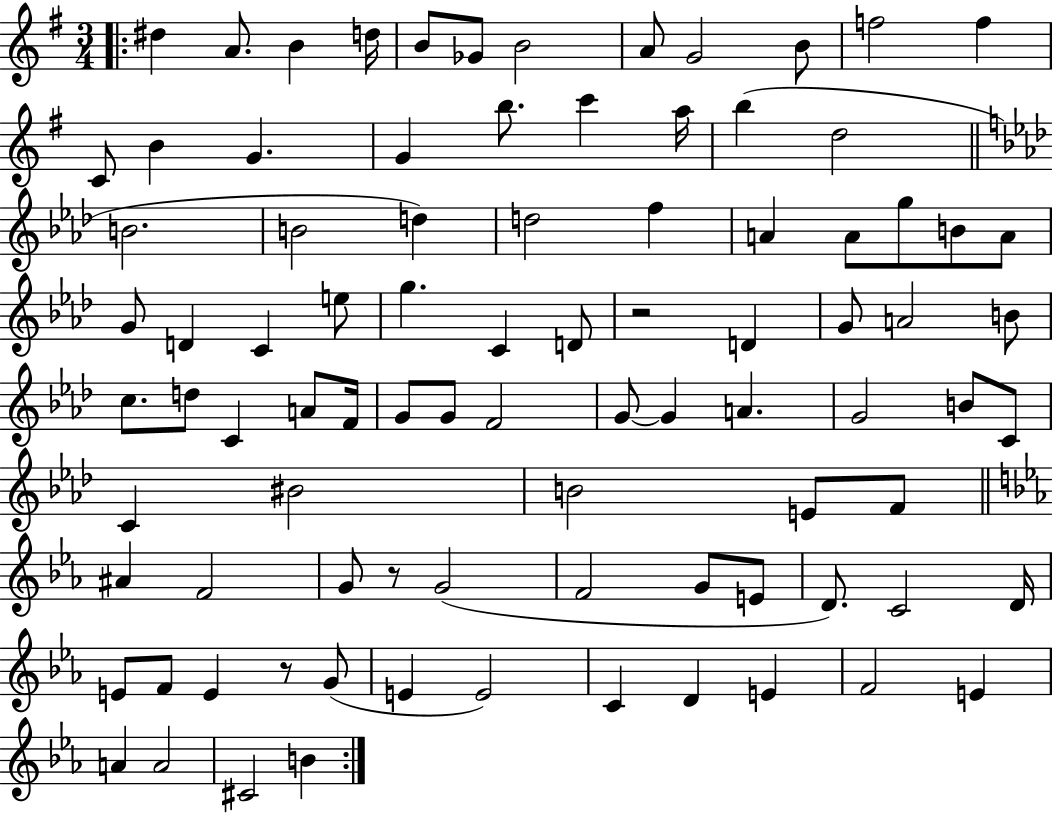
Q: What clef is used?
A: treble